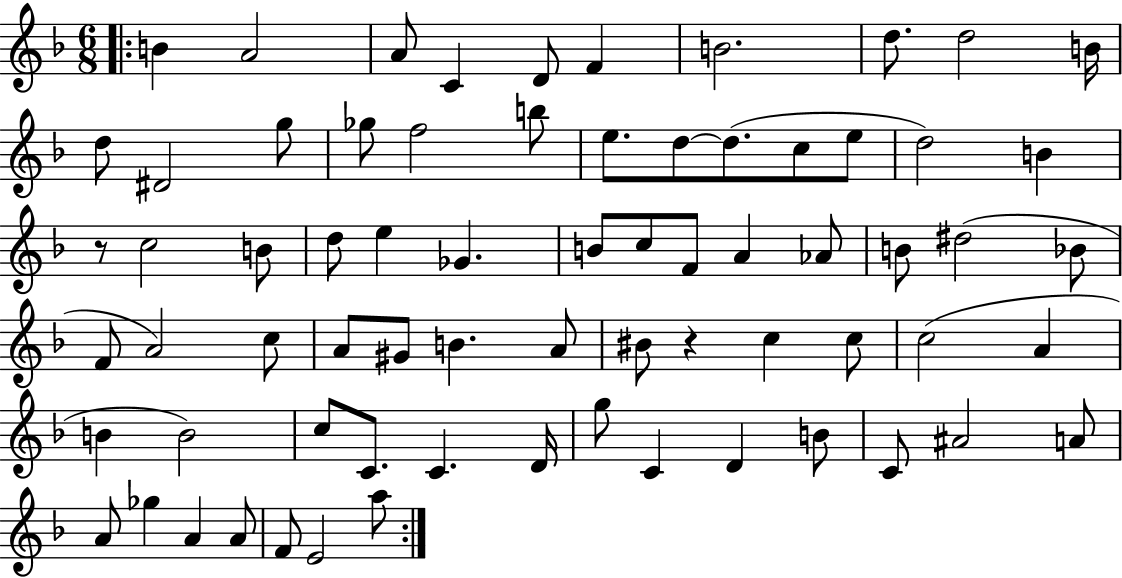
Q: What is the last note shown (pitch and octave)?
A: A5